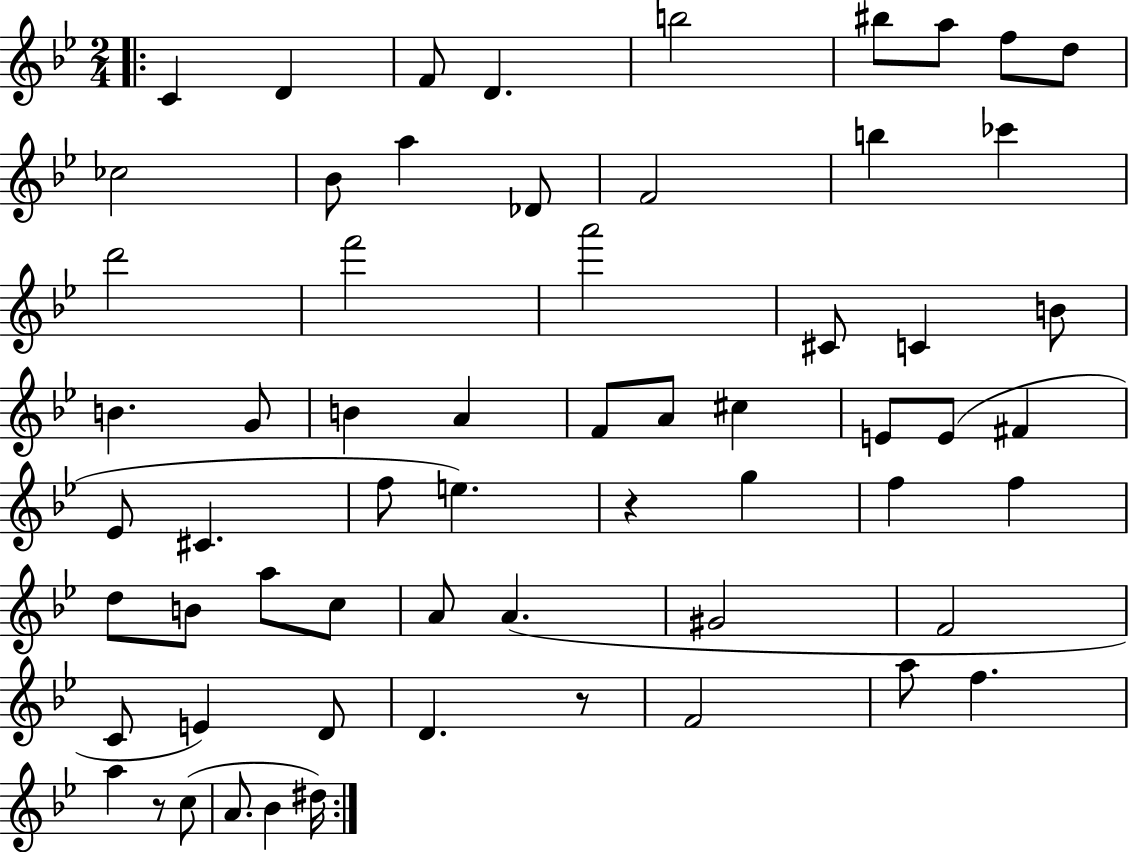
{
  \clef treble
  \numericTimeSignature
  \time 2/4
  \key bes \major
  \repeat volta 2 { \bar ".|:" c'4 d'4 | f'8 d'4. | b''2 | bis''8 a''8 f''8 d''8 | \break ces''2 | bes'8 a''4 des'8 | f'2 | b''4 ces'''4 | \break d'''2 | f'''2 | a'''2 | cis'8 c'4 b'8 | \break b'4. g'8 | b'4 a'4 | f'8 a'8 cis''4 | e'8 e'8( fis'4 | \break ees'8 cis'4. | f''8 e''4.) | r4 g''4 | f''4 f''4 | \break d''8 b'8 a''8 c''8 | a'8 a'4.( | gis'2 | f'2 | \break c'8 e'4) d'8 | d'4. r8 | f'2 | a''8 f''4. | \break a''4 r8 c''8( | a'8. bes'4 dis''16) | }
}